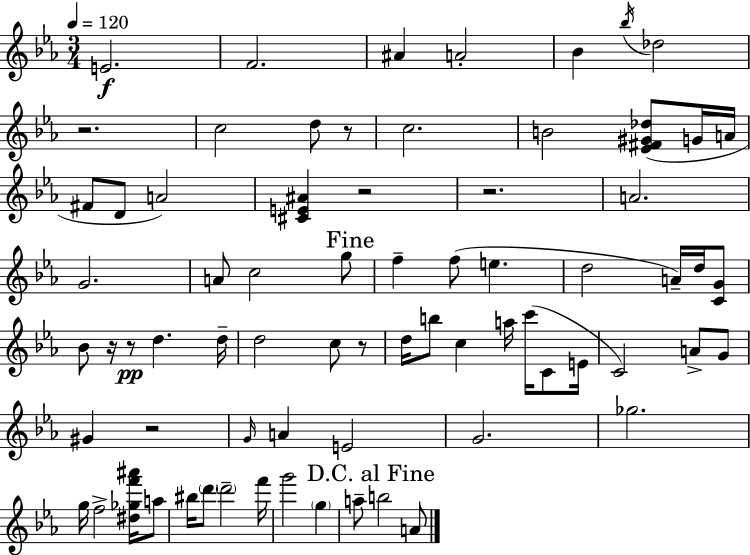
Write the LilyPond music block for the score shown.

{
  \clef treble
  \numericTimeSignature
  \time 3/4
  \key ees \major
  \tempo 4 = 120
  e'2.\f | f'2. | ais'4 a'2-. | bes'4 \acciaccatura { bes''16 } des''2 | \break r2. | c''2 d''8 r8 | c''2. | b'2 <ees' fis' gis' des''>8( g'16 a'16 | \break fis'8 d'8 a'2) | <cis' e' ais'>4 r2 | r2. | a'2. | \break g'2. | a'8 c''2 g''8 | \once \override Score.RehearsalMark.break-visibility = #begin-of-line-invisible \once \override Score.RehearsalMark.self-alignment-X = #RIGHT \mark "Fine" f''4-- f''8( e''4. | d''2 a'16--) d''16 <c' g'>8 | \break bes'8 r16 r8\pp d''4. d''16-- | d''2 c''8 r8 | d''16 b''8 c''4 a''16 c'''16( c'8 e'16 | c'2) a'8-> g'8 | \break gis'4 r2 | \grace { g'16 } a'4 e'2 | g'2. | ges''2. | \break g''16 f''2-> <dis'' ges'' f''' ais'''>16 a''8 | bis''16 \parenthesize d'''8 \parenthesize d'''2-- f'''16 | g'''2 \parenthesize g''4 | a''8-- b''2 a'8 | \break \once \override Score.RehearsalMark.break-visibility = #begin-of-line-invisible \once \override Score.RehearsalMark.self-alignment-X = #RIGHT \mark "D.C. al Fine" \bar "|."
}